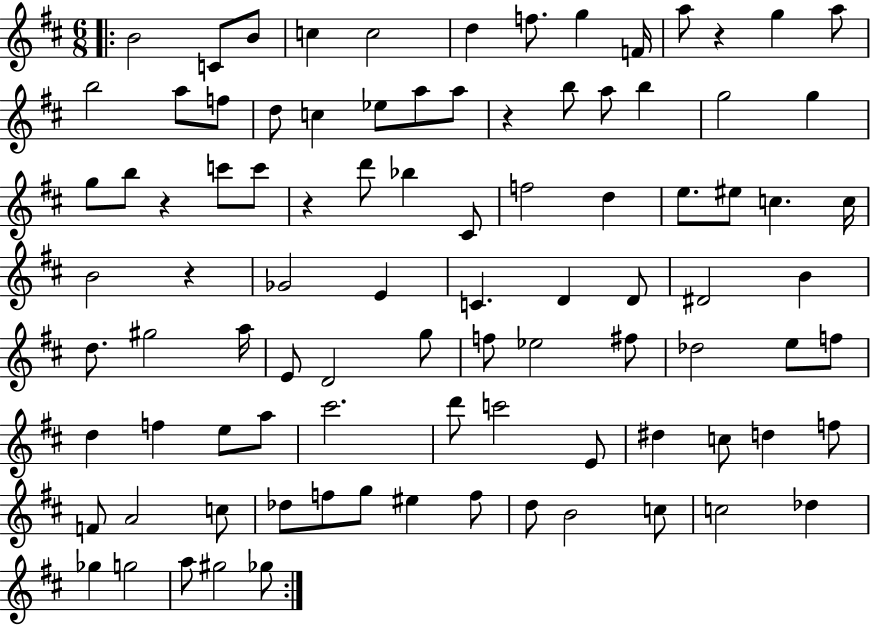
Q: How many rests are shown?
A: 5